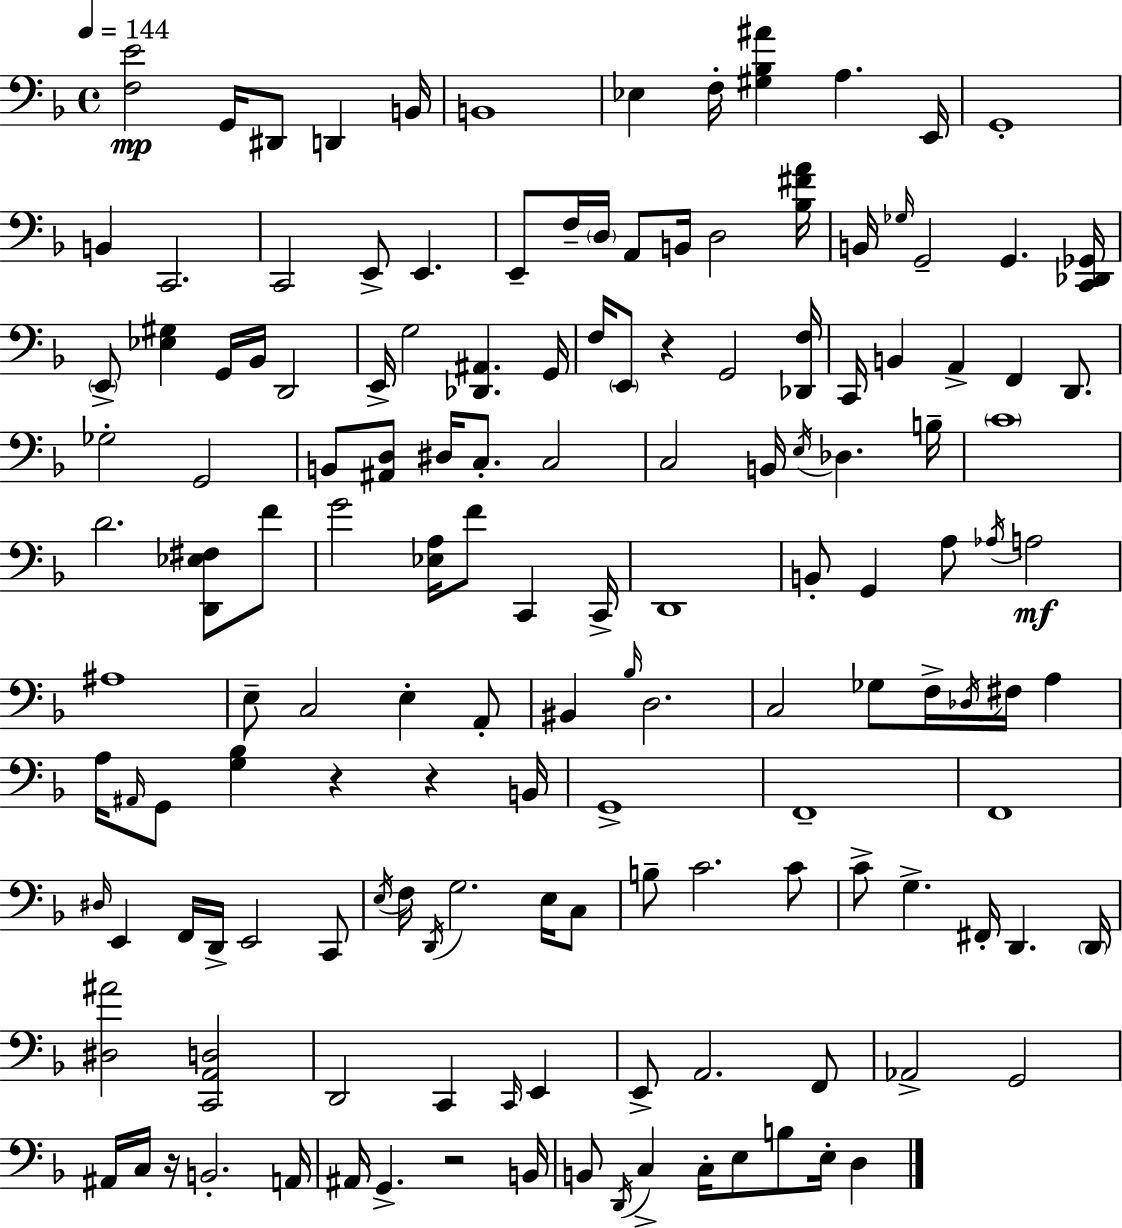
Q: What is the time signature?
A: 4/4